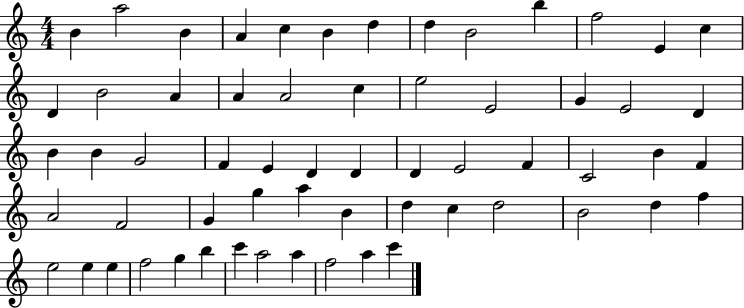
B4/q A5/h B4/q A4/q C5/q B4/q D5/q D5/q B4/h B5/q F5/h E4/q C5/q D4/q B4/h A4/q A4/q A4/h C5/q E5/h E4/h G4/q E4/h D4/q B4/q B4/q G4/h F4/q E4/q D4/q D4/q D4/q E4/h F4/q C4/h B4/q F4/q A4/h F4/h G4/q G5/q A5/q B4/q D5/q C5/q D5/h B4/h D5/q F5/q E5/h E5/q E5/q F5/h G5/q B5/q C6/q A5/h A5/q F5/h A5/q C6/q